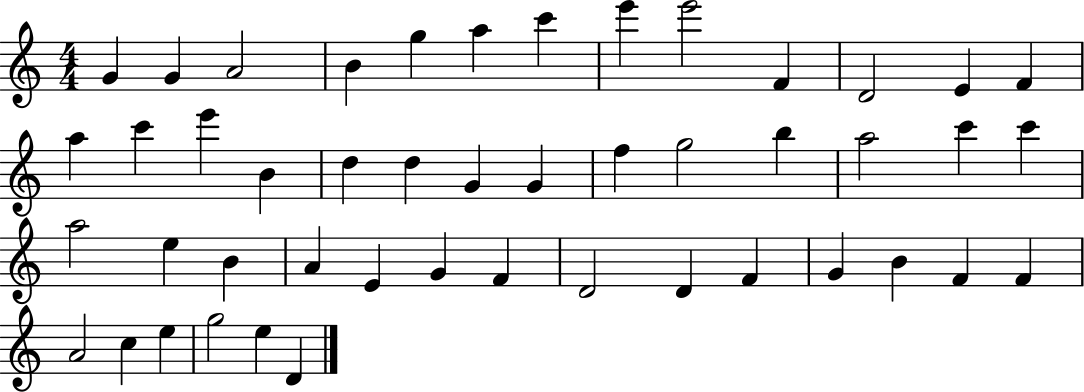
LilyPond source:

{
  \clef treble
  \numericTimeSignature
  \time 4/4
  \key c \major
  g'4 g'4 a'2 | b'4 g''4 a''4 c'''4 | e'''4 e'''2 f'4 | d'2 e'4 f'4 | \break a''4 c'''4 e'''4 b'4 | d''4 d''4 g'4 g'4 | f''4 g''2 b''4 | a''2 c'''4 c'''4 | \break a''2 e''4 b'4 | a'4 e'4 g'4 f'4 | d'2 d'4 f'4 | g'4 b'4 f'4 f'4 | \break a'2 c''4 e''4 | g''2 e''4 d'4 | \bar "|."
}